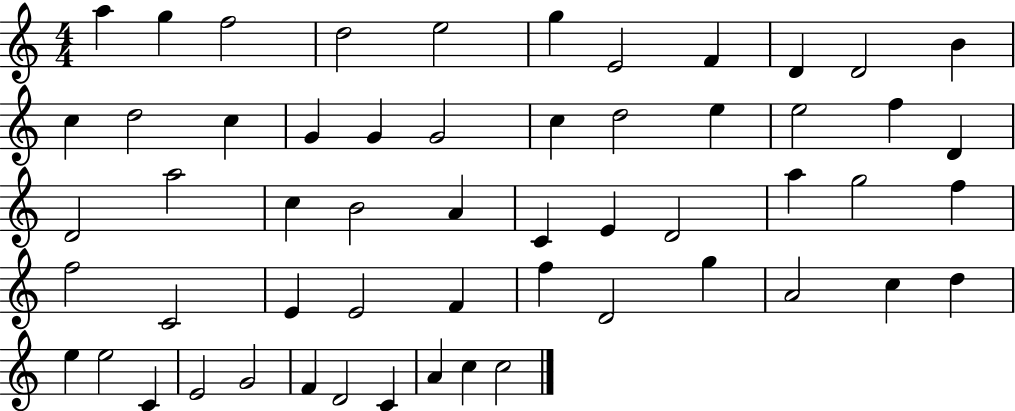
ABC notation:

X:1
T:
M:4/4
L:1/8
K:C
a2 g2 f4 | d4 e4 | g2 E4 F2 | D2 D4 B2 |
c2 d4 c2 | G2 G2 G4 | c2 d4 e2 | e4 f2 D2 |
D4 a4 | c2 B4 A2 | C2 E2 D4 | a2 g4 f2 |
f4 C4 | E2 E4 F2 | f2 D4 g2 | A4 c2 d2 |
e2 e4 C2 | E4 G4 | F2 D4 C2 | A2 c2 c4 |]